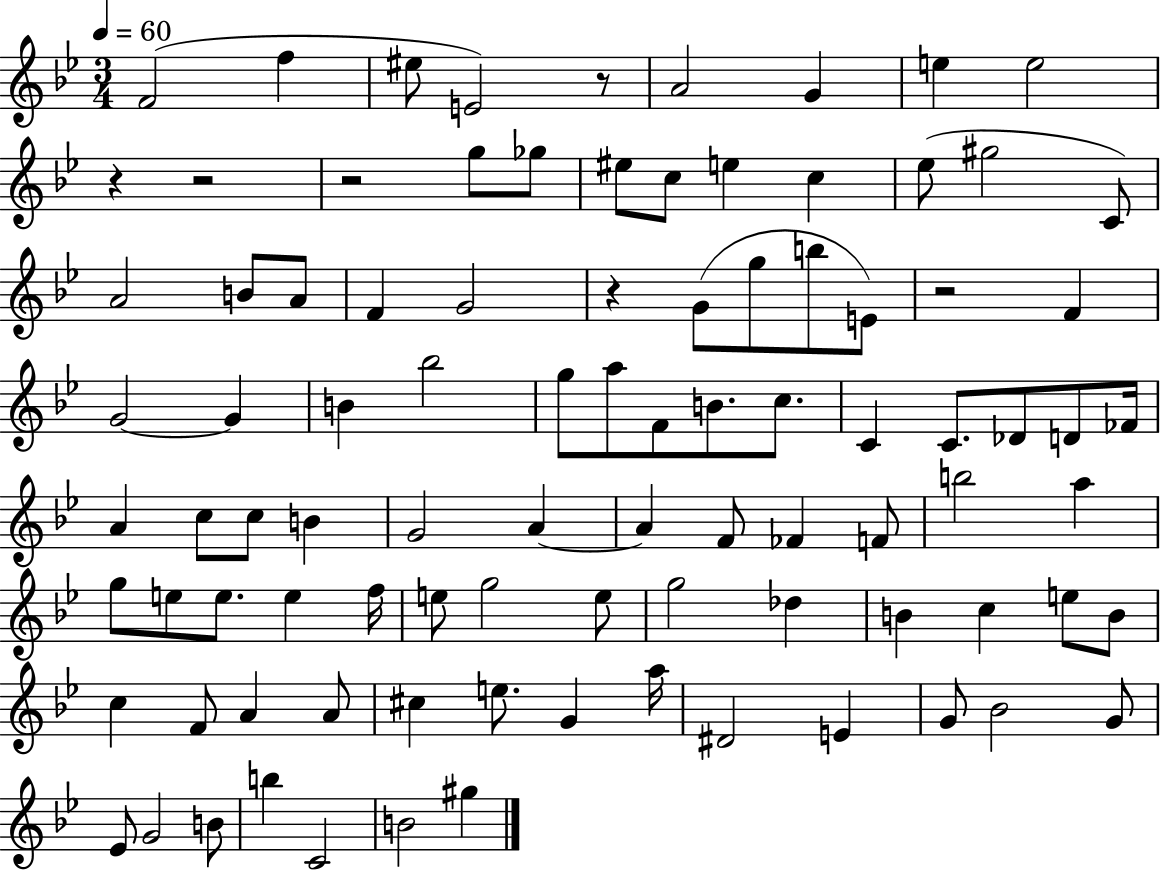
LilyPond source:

{
  \clef treble
  \numericTimeSignature
  \time 3/4
  \key bes \major
  \tempo 4 = 60
  f'2( f''4 | eis''8 e'2) r8 | a'2 g'4 | e''4 e''2 | \break r4 r2 | r2 g''8 ges''8 | eis''8 c''8 e''4 c''4 | ees''8( gis''2 c'8) | \break a'2 b'8 a'8 | f'4 g'2 | r4 g'8( g''8 b''8 e'8) | r2 f'4 | \break g'2~ g'4 | b'4 bes''2 | g''8 a''8 f'8 b'8. c''8. | c'4 c'8. des'8 d'8 fes'16 | \break a'4 c''8 c''8 b'4 | g'2 a'4~ | a'4 f'8 fes'4 f'8 | b''2 a''4 | \break g''8 e''8 e''8. e''4 f''16 | e''8 g''2 e''8 | g''2 des''4 | b'4 c''4 e''8 b'8 | \break c''4 f'8 a'4 a'8 | cis''4 e''8. g'4 a''16 | dis'2 e'4 | g'8 bes'2 g'8 | \break ees'8 g'2 b'8 | b''4 c'2 | b'2 gis''4 | \bar "|."
}